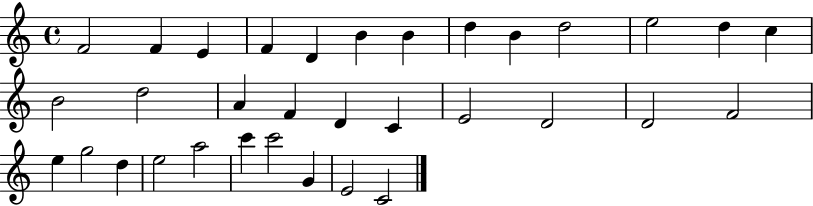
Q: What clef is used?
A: treble